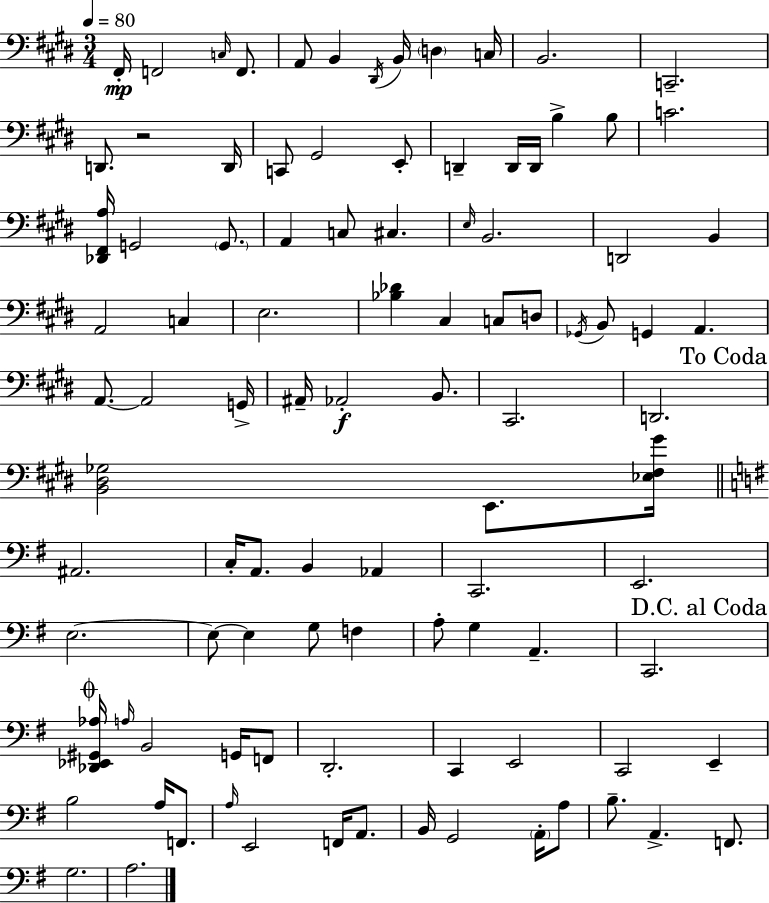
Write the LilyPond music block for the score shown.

{
  \clef bass
  \numericTimeSignature
  \time 3/4
  \key e \major
  \tempo 4 = 80
  fis,16-.\mp f,2 \grace { c16 } f,8. | a,8 b,4 \acciaccatura { dis,16 } b,16 \parenthesize d4 c16 | b,2. | c,2.-- | \break d,8. r2 d,16 | c,8 gis,2 e,8-. | d,4-- d,16 d,16 b4-> b8 | c'2. | \break <des, fis, a>16 g,2 \parenthesize g,8. | a,4 c8 cis4. | \grace { e16 } b,2. | d,2 b,4 | \break a,2 c4 | e2. | <bes des'>4 cis4 c8 d8 | \acciaccatura { ges,16 } b,8 g,4 a,4. | \break a,8.~ a,2 g,16-> | ais,16-- aes,2-.\f b,8. | cis,2. | d,2. | \break \once \override Score.RehearsalMark.break-visibility = #begin-of-line-invisible \once \override Score.RehearsalMark.self-alignment-X = #RIGHT \mark "To Coda" <b, dis ges>2 e,8. <ees fis gis'>16 | \bar "||" \break \key g \major ais,2. | c16-. a,8. b,4 aes,4 | c,2. | e,2. | \break e2.~ | e8~ e4 g8 f4 | a8-. g4 a,4.-- | c,2. | \break \once \override Score.RehearsalMark.break-visibility = #begin-of-line-invisible \once \override Score.RehearsalMark.self-alignment-X = #RIGHT \mark "D.C. al Coda" <>^\markup { \musicglyph "scripts.coda" } <des, ees, gis, aes>16 \grace { a16 } b,2 g,16 f,8 | d,2.-. | c,4 e,2 | c,2 e,4-- | \break b2 a16 f,8. | \grace { a16 } e,2 f,16 a,8. | b,16 g,2 \parenthesize a,16-. a8 | b8.-- a,4.-> f,8. | \break g2. | a2. | \bar "|."
}